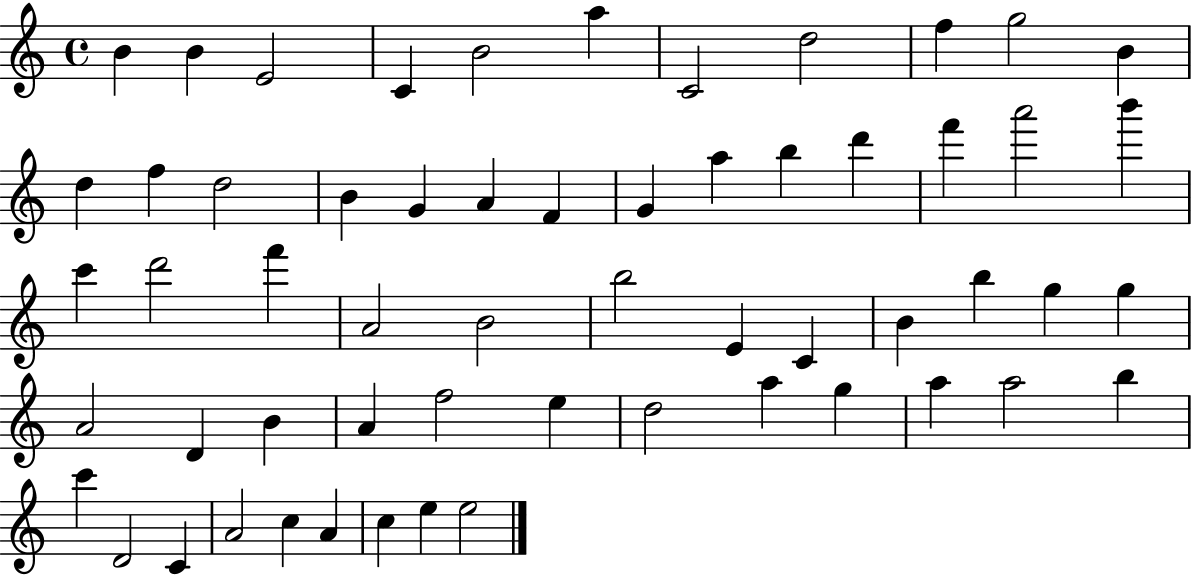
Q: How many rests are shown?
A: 0